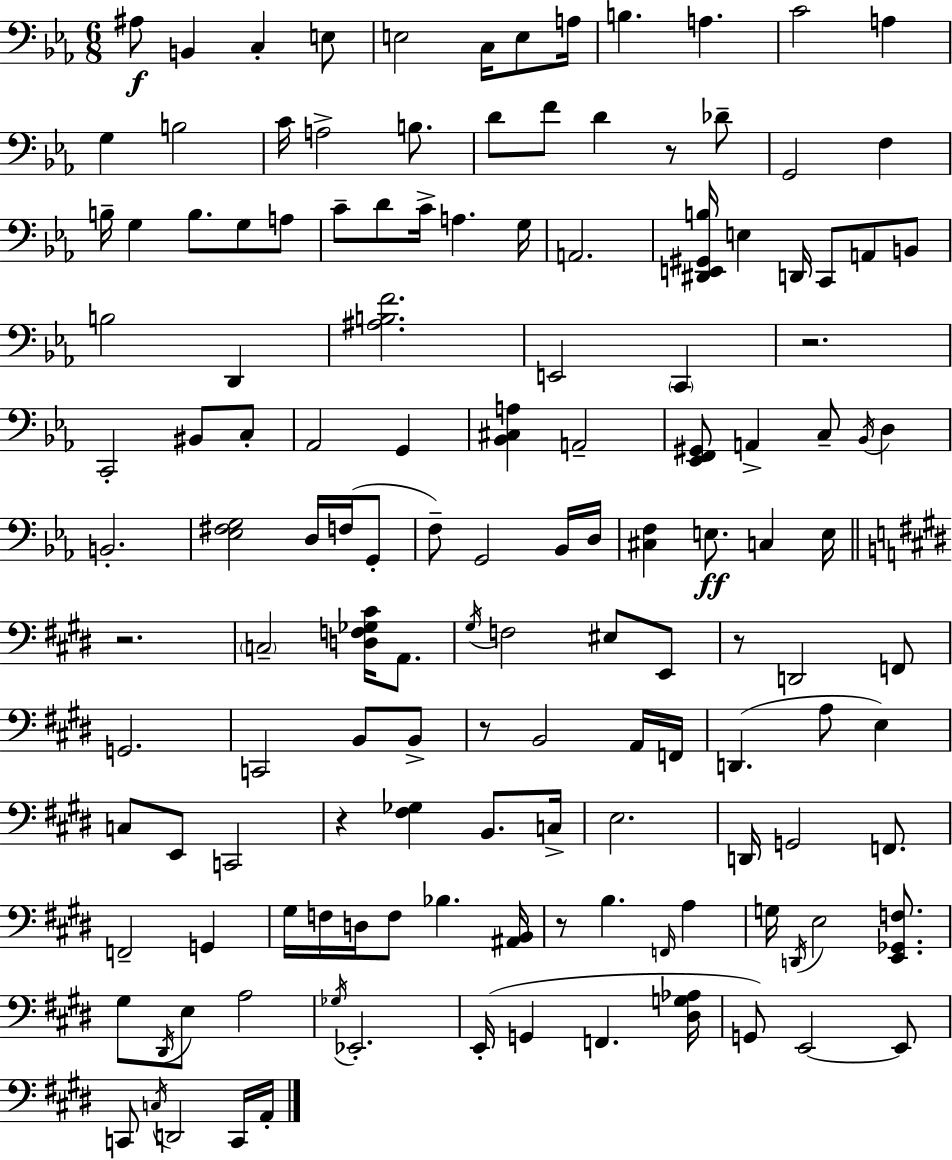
A#3/e B2/q C3/q E3/e E3/h C3/s E3/e A3/s B3/q. A3/q. C4/h A3/q G3/q B3/h C4/s A3/h B3/e. D4/e F4/e D4/q R/e Db4/e G2/h F3/q B3/s G3/q B3/e. G3/e A3/e C4/e D4/e C4/s A3/q. G3/s A2/h. [D#2,E2,G#2,B3]/s E3/q D2/s C2/e A2/e B2/e B3/h D2/q [A#3,B3,F4]/h. E2/h C2/q R/h. C2/h B#2/e C3/e Ab2/h G2/q [Bb2,C#3,A3]/q A2/h [Eb2,F2,G#2]/e A2/q C3/e {Bb2/s} D3/q B2/h. [Eb3,F#3,G3]/h D3/s F3/s G2/e F3/e G2/h Bb2/s D3/s [C#3,F3]/q E3/e. C3/q E3/s R/h. C3/h [D3,F3,Gb3,C#4]/s A2/e. {G#3/s} F3/h E#3/e E2/e R/e D2/h F2/e G2/h. C2/h B2/e B2/e R/e B2/h A2/s F2/s D2/q. A3/e E3/q C3/e E2/e C2/h R/q [F#3,Gb3]/q B2/e. C3/s E3/h. D2/s G2/h F2/e. F2/h G2/q G#3/s F3/s D3/s F3/e Bb3/q. [A#2,B2]/s R/e B3/q. {F2/s} A3/q G3/s {D2/s} E3/h [E2,Gb2,F3]/e. G#3/e {D#2/s} E3/e A3/h {Gb3/s} Eb2/h. E2/s G2/q F2/q. [D#3,G3,Ab3]/s G2/e E2/h E2/e C2/e {C3/s} D2/h C2/s A2/s